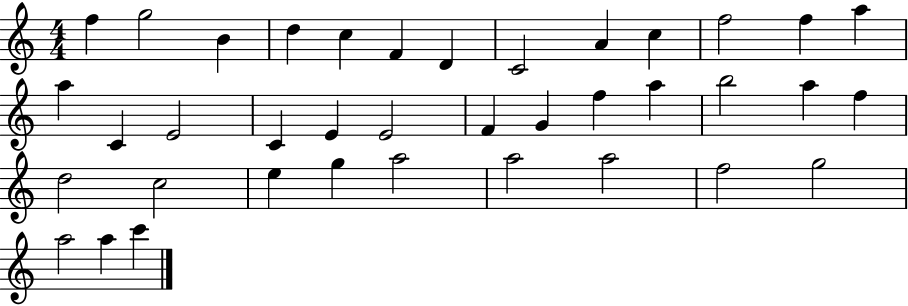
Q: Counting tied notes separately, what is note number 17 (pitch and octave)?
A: C4